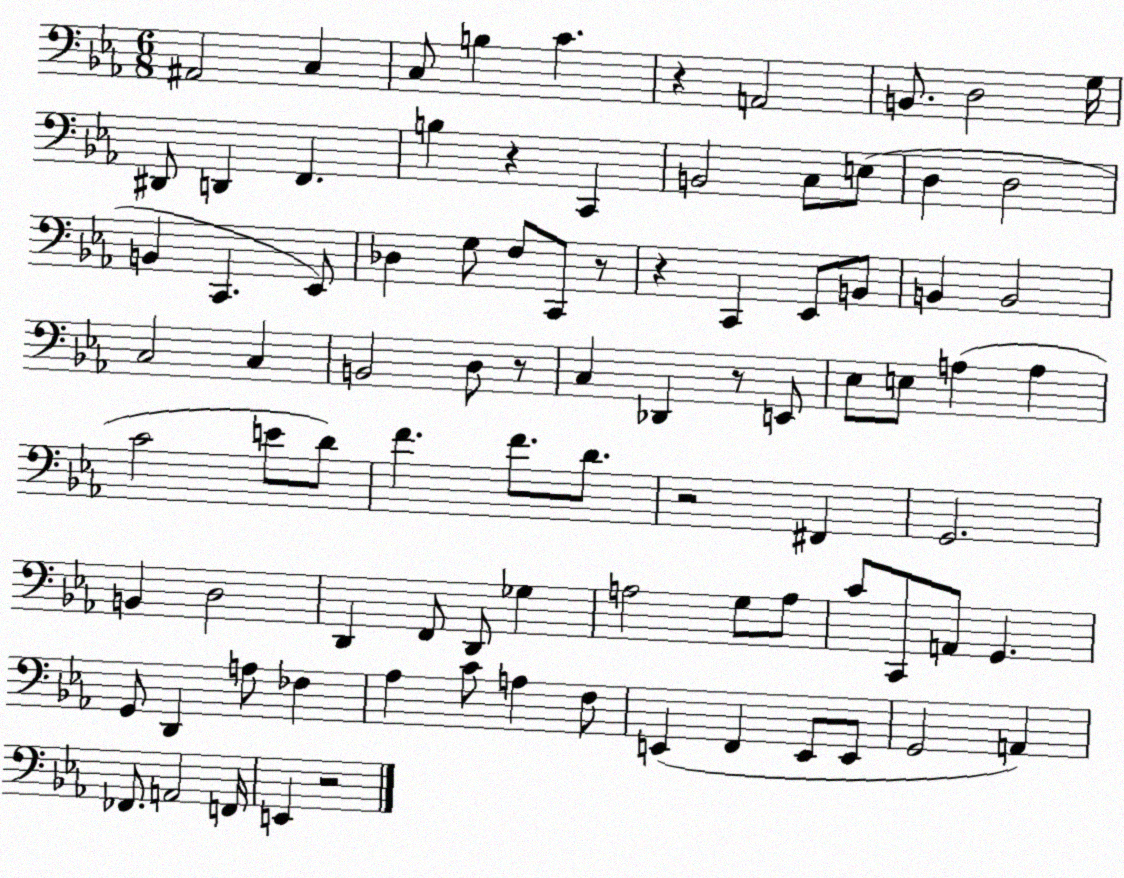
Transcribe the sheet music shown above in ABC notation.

X:1
T:
M:6/8
L:1/8
K:Eb clef=bass
^A,,4 C,2 | C, =B,2 C3 | z2 =A,,4 | =B,,3/2 D,4 G,/2 |
^D,, =D,,2 F,,3 | =B,2 z2 C,,2 | =B,,4 C, (=E, | D,2 D,4 |
=B,,2 C,,3 E,,) | _D,2 G, F, C,, z | z2 C,,2 E,, =B,, | =B,,2 =B,,4 |
C,4 C,2 | =B,,4 D, z | C,2 _D,,2 z =E,, | E, =E, (=A,2 =A,2 |
C4 =E D) | F3 F3/2 D3/2 | z4 ^F,,2 | G,,6 |
=B,,2 D,4 | D,,2 F,, D,, _G,2 | =A,4 G, =A, | C C,, =A,, G,,3 |
G,, D,,2 =A, _F,2 | A,2 C =A,2 F, | (=E,,2 F,,2 =E,, =E,, | G,,4 =A,,2) |
_F,,3/2 =A,,4 =F,,/2 | =E,,2 z4 |]